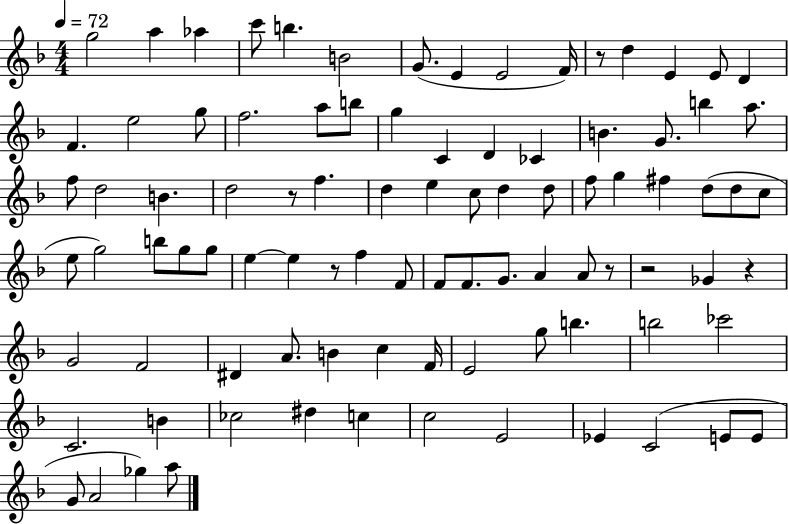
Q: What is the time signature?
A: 4/4